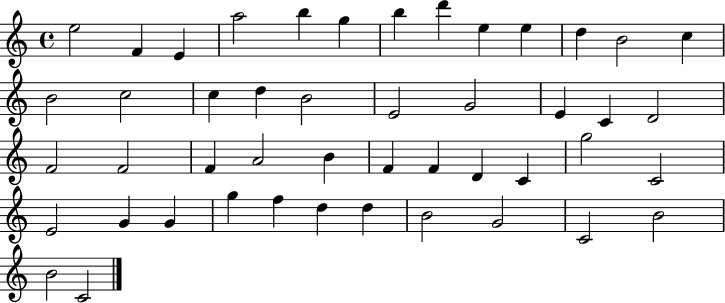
X:1
T:
M:C
L:1/8
K:C
e4 F2 E2 | a4 b2 g2 | b2 d'2 e2 e2 | d2 B4 c2 |
B4 c4 | c2 d2 B4 | E4 G4 | E2 C2 D4 |
F4 F4 | F2 A4 B2 | F2 F2 D2 C2 | g4 C4 |
E4 G2 G2 | g2 f2 d2 d2 | B4 G4 | C4 B4 |
B4 C4 |]